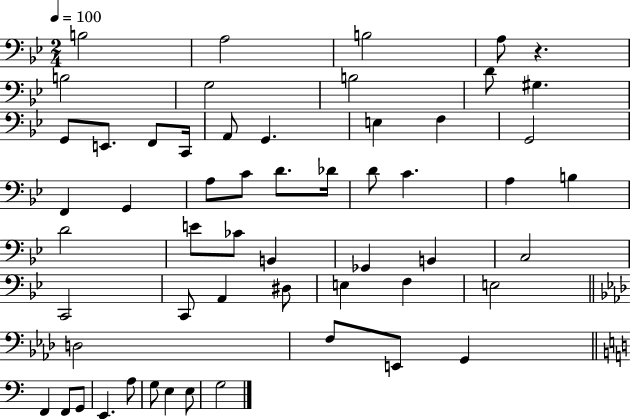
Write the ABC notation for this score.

X:1
T:
M:2/4
L:1/8
Q:1/4=100
K:Bb clef=bass
=B,4 | A,4 | =B,4 | A, z3 |
=B,4 | G,4 | =B,4 | D ^G,3 |
G,, =E,,3/2 F,, C,,/2 | A,, G,,3 | =E,2 F,2 | G,,4 |
F,,2 G,,2 | A, C D3/2 _D/2 | D C3 | A,2 =B,2 |
D4 | =E _C =B,,2 | _G,,2 =B,,2 | C,4 |
C,,4 | C,, A,,2 ^D, | =E,2 F,2 | =E,4 ||
K:Ab clef=bass
=D,4 | F, =E,, G,,2 ||
K:C clef=bass
F,,2 F,, G,, | E,,3 A, | G, E,2 E, | G,4 |]